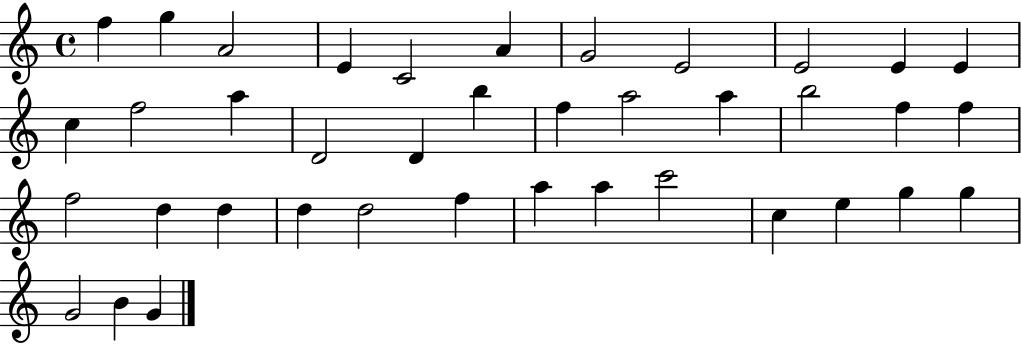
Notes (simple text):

F5/q G5/q A4/h E4/q C4/h A4/q G4/h E4/h E4/h E4/q E4/q C5/q F5/h A5/q D4/h D4/q B5/q F5/q A5/h A5/q B5/h F5/q F5/q F5/h D5/q D5/q D5/q D5/h F5/q A5/q A5/q C6/h C5/q E5/q G5/q G5/q G4/h B4/q G4/q